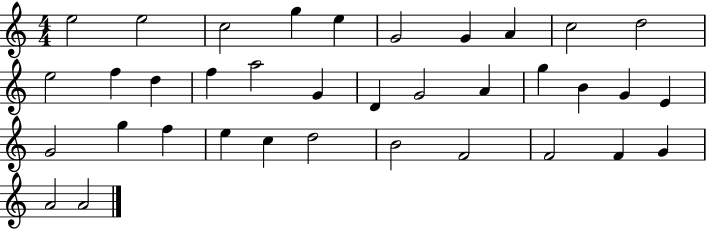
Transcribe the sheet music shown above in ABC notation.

X:1
T:
M:4/4
L:1/8
K:C
e4 e4 | c4 g2 e2 | G4 G2 A2 | c4 d4 |
e4 f2 d2 | f2 a4 G2 | D2 G4 A2 | g2 B2 G2 E2 |
G4 g2 f2 | e2 c2 d4 | B4 F4 | F4 F2 G2 |
A4 A4 |]